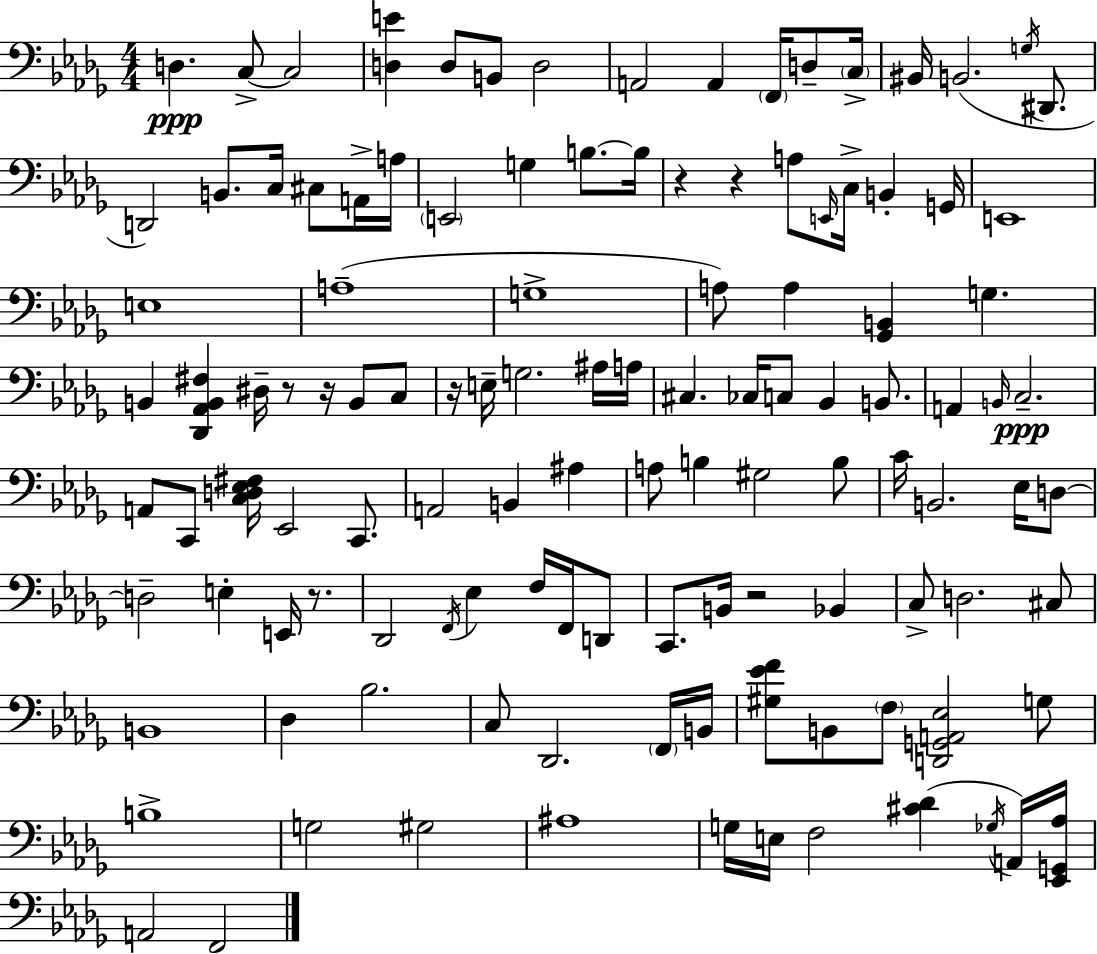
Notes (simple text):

D3/q. C3/e C3/h [D3,E4]/q D3/e B2/e D3/h A2/h A2/q F2/s D3/e C3/s B#2/s B2/h. {G3/s} D#2/e. D2/h B2/e. C3/s C#3/e A2/s A3/s E2/h G3/q B3/e. B3/s R/q R/q A3/e {E2/s} C3/s B2/q G2/s E2/w E3/w A3/w G3/w A3/e A3/q [Gb2,B2]/q G3/q. B2/q [Db2,Ab2,B2,F#3]/q D#3/s R/e R/s B2/e C3/e R/s E3/s G3/h. A#3/s A3/s C#3/q. Cb3/s C3/e Bb2/q B2/e. A2/q {B2/s} C3/h. A2/e C2/e [C3,D3,Eb3,F#3]/s Eb2/h C2/e. A2/h B2/q A#3/q A3/e B3/q G#3/h B3/e C4/s B2/h. Eb3/s D3/e D3/h E3/q E2/s R/e. Db2/h {F2/s} Eb3/q F3/s F2/s D2/e C2/e. B2/s R/h Bb2/q C3/e D3/h. C#3/e B2/w Db3/q Bb3/h. C3/e Db2/h. F2/s B2/s [G#3,Eb4,F4]/e B2/e F3/e [D2,G2,A2,Eb3]/h G3/e B3/w G3/h G#3/h A#3/w G3/s E3/s F3/h [C#4,Db4]/q {Gb3/s} A2/s [Eb2,G2,Ab3]/s A2/h F2/h